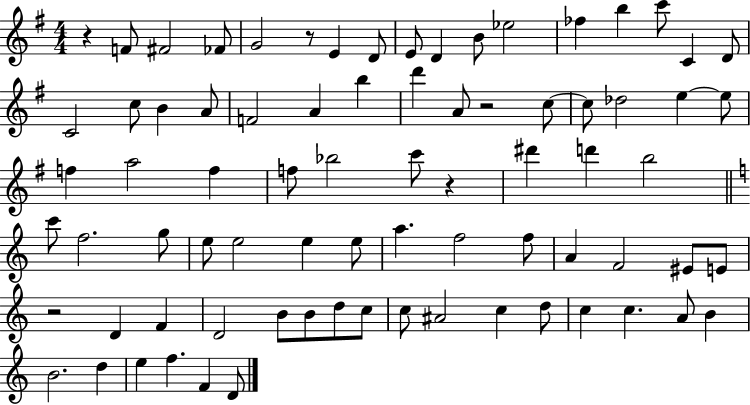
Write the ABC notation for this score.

X:1
T:
M:4/4
L:1/8
K:G
z2 =F ^F4 _F | G4 z E2 D | E D2 B _e4 | _f2 b2 c' C2 D |
C4 c B2 A | =F4 A2 b2 | d'2 A z4 c- | c _d4 e2- e |
=f2 a4 =f2 | =f _b4 c' z2 | ^d'2 =d'2 b4 ||
K:C
c' f6 g | e e4 e2 e | a3 f4 f | A2 F4 ^E =E |
z4 D2 F2 | D4 B B d c | c ^A4 c2 d | c2 c3 A B2 |
B6 d2 | e2 f3 F2 D |]